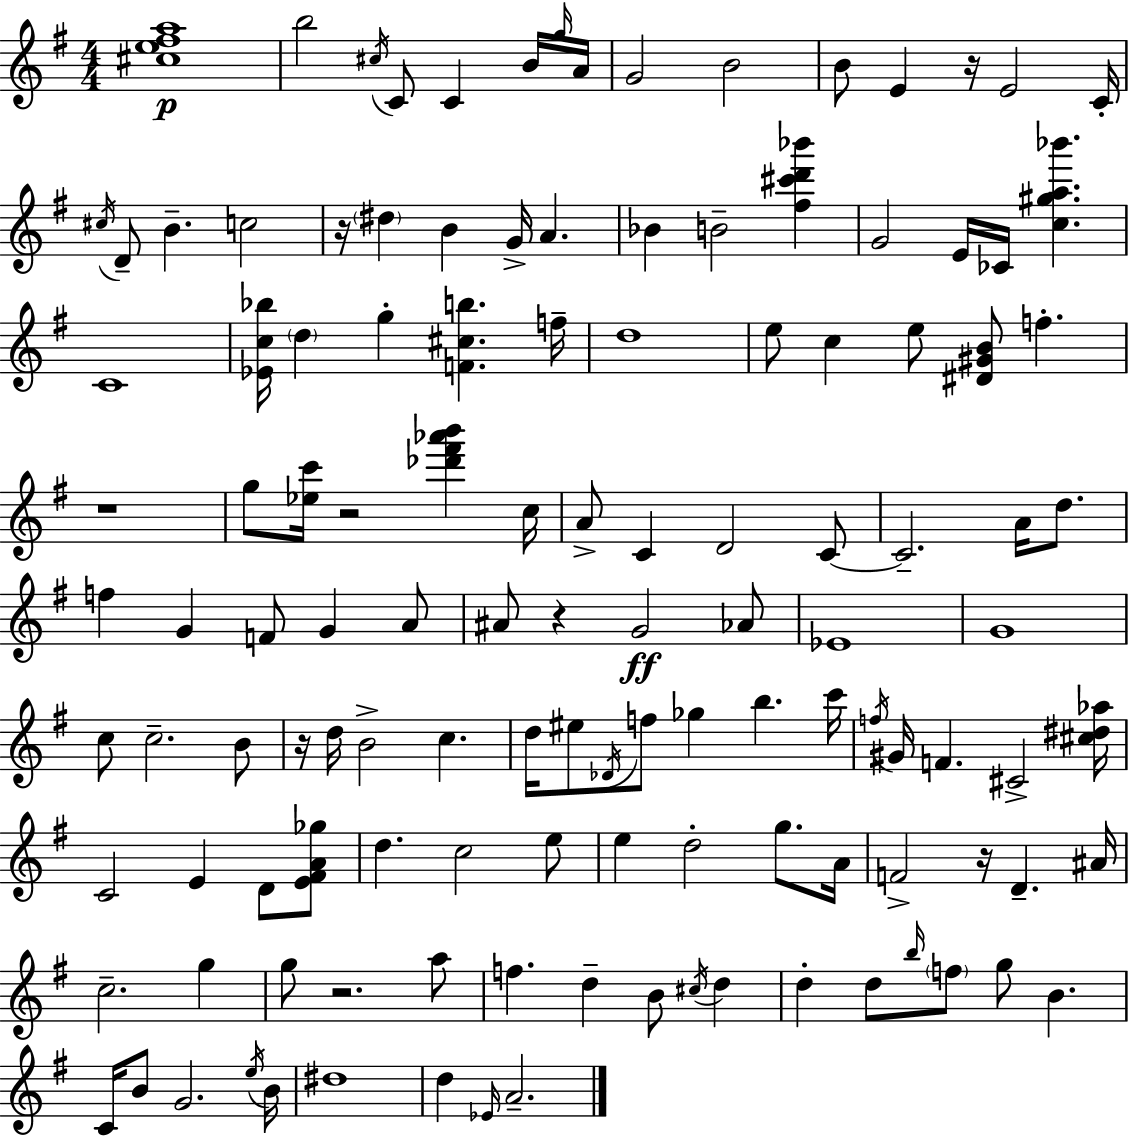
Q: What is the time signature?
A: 4/4